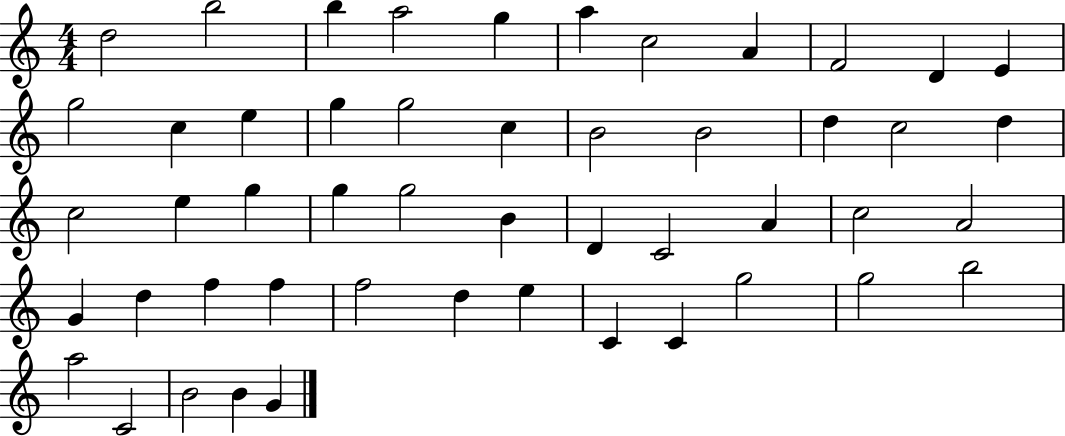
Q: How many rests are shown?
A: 0